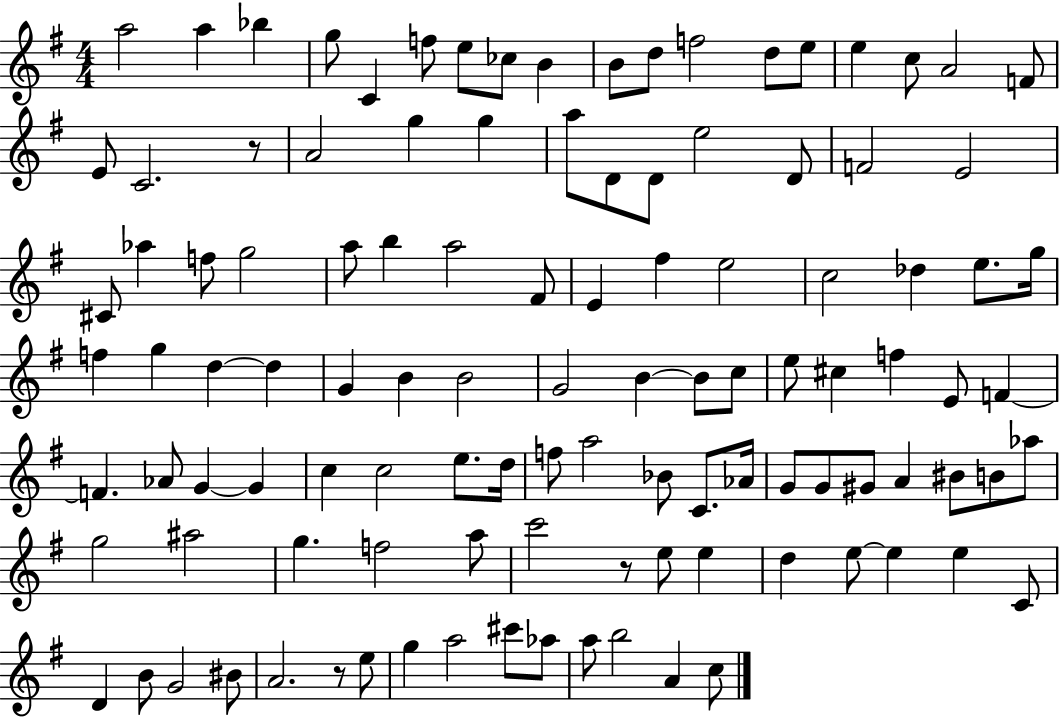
{
  \clef treble
  \numericTimeSignature
  \time 4/4
  \key g \major
  a''2 a''4 bes''4 | g''8 c'4 f''8 e''8 ces''8 b'4 | b'8 d''8 f''2 d''8 e''8 | e''4 c''8 a'2 f'8 | \break e'8 c'2. r8 | a'2 g''4 g''4 | a''8 d'8 d'8 e''2 d'8 | f'2 e'2 | \break cis'8 aes''4 f''8 g''2 | a''8 b''4 a''2 fis'8 | e'4 fis''4 e''2 | c''2 des''4 e''8. g''16 | \break f''4 g''4 d''4~ d''4 | g'4 b'4 b'2 | g'2 b'4~ b'8 c''8 | e''8 cis''4 f''4 e'8 f'4~ | \break f'4. aes'8 g'4~ g'4 | c''4 c''2 e''8. d''16 | f''8 a''2 bes'8 c'8. aes'16 | g'8 g'8 gis'8 a'4 bis'8 b'8 aes''8 | \break g''2 ais''2 | g''4. f''2 a''8 | c'''2 r8 e''8 e''4 | d''4 e''8~ e''4 e''4 c'8 | \break d'4 b'8 g'2 bis'8 | a'2. r8 e''8 | g''4 a''2 cis'''8 aes''8 | a''8 b''2 a'4 c''8 | \break \bar "|."
}